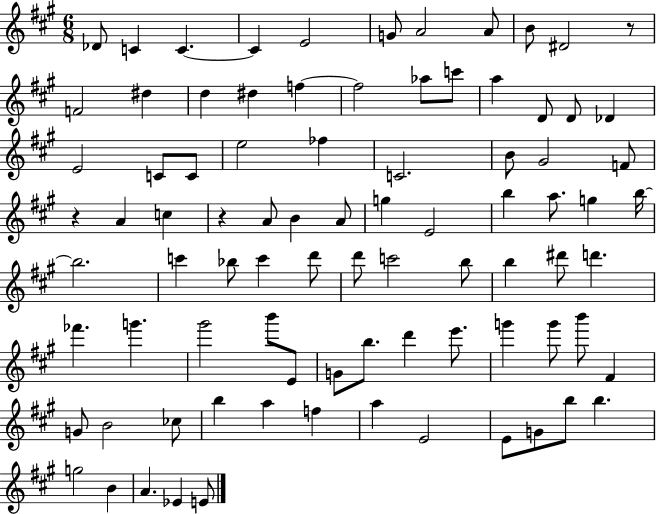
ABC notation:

X:1
T:
M:6/8
L:1/8
K:A
_D =C2 =C3- | =C2 E4 | =G A4 A | B ^D4 z |
=F4 ^d2 | d2 ^d2 =f2- | =f4 _a =c' | a2 D D _D2 |
E4 =C =C | e4 _f2 | =C6 | B G4 =F |
z2 A2 =c2 | z2 A B2 A | =g2 E4 | b2 a3/2 =g2 b/2- |
b6 | =c'2 _b =c'2 d' | d' =c'4 b | b2 ^d' =d'3 |
_f'3 =g'3 | g'4 b' E | =G b3/2 d'2 e'3/2 | =g'2 =g' b' F2 |
=G B4 _c | b2 a2 =f2 | a2 E4 | E =G b b3 |
=g4 B2 | A3 _E2 =E |]